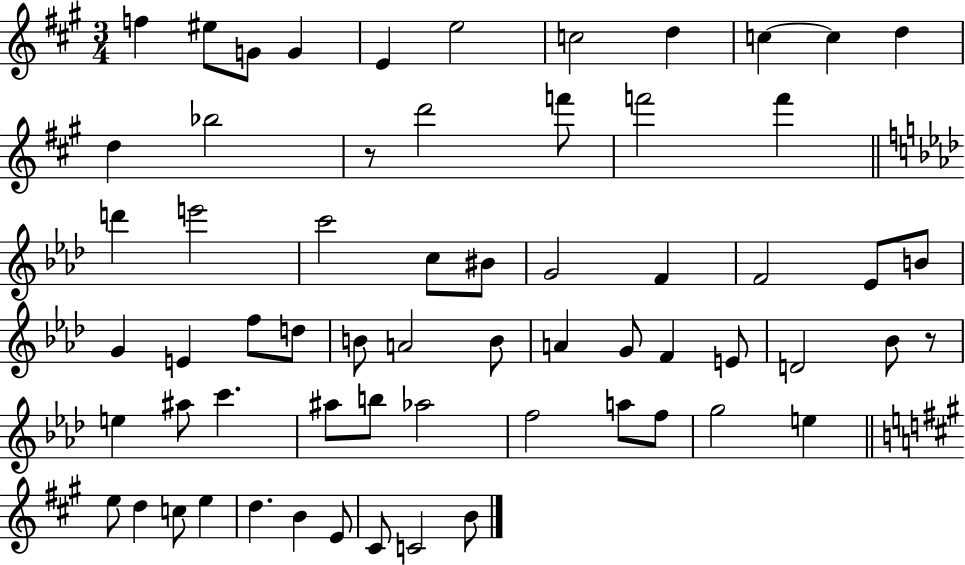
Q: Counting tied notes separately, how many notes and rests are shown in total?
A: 63